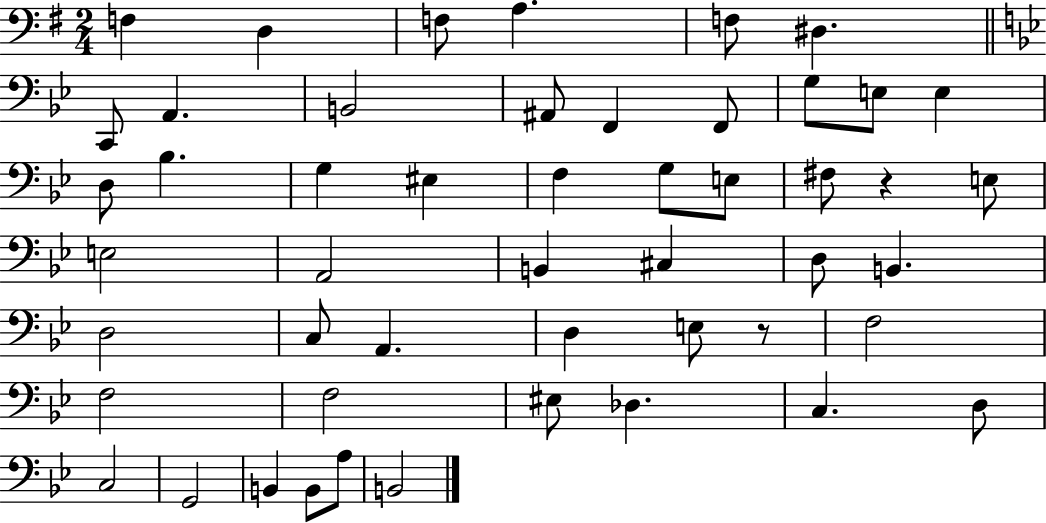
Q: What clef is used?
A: bass